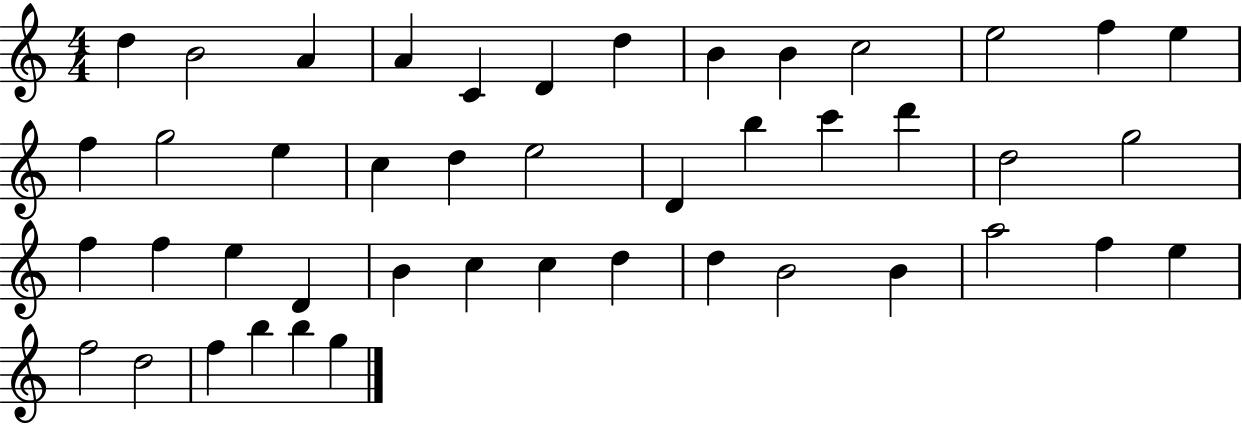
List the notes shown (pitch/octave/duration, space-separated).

D5/q B4/h A4/q A4/q C4/q D4/q D5/q B4/q B4/q C5/h E5/h F5/q E5/q F5/q G5/h E5/q C5/q D5/q E5/h D4/q B5/q C6/q D6/q D5/h G5/h F5/q F5/q E5/q D4/q B4/q C5/q C5/q D5/q D5/q B4/h B4/q A5/h F5/q E5/q F5/h D5/h F5/q B5/q B5/q G5/q